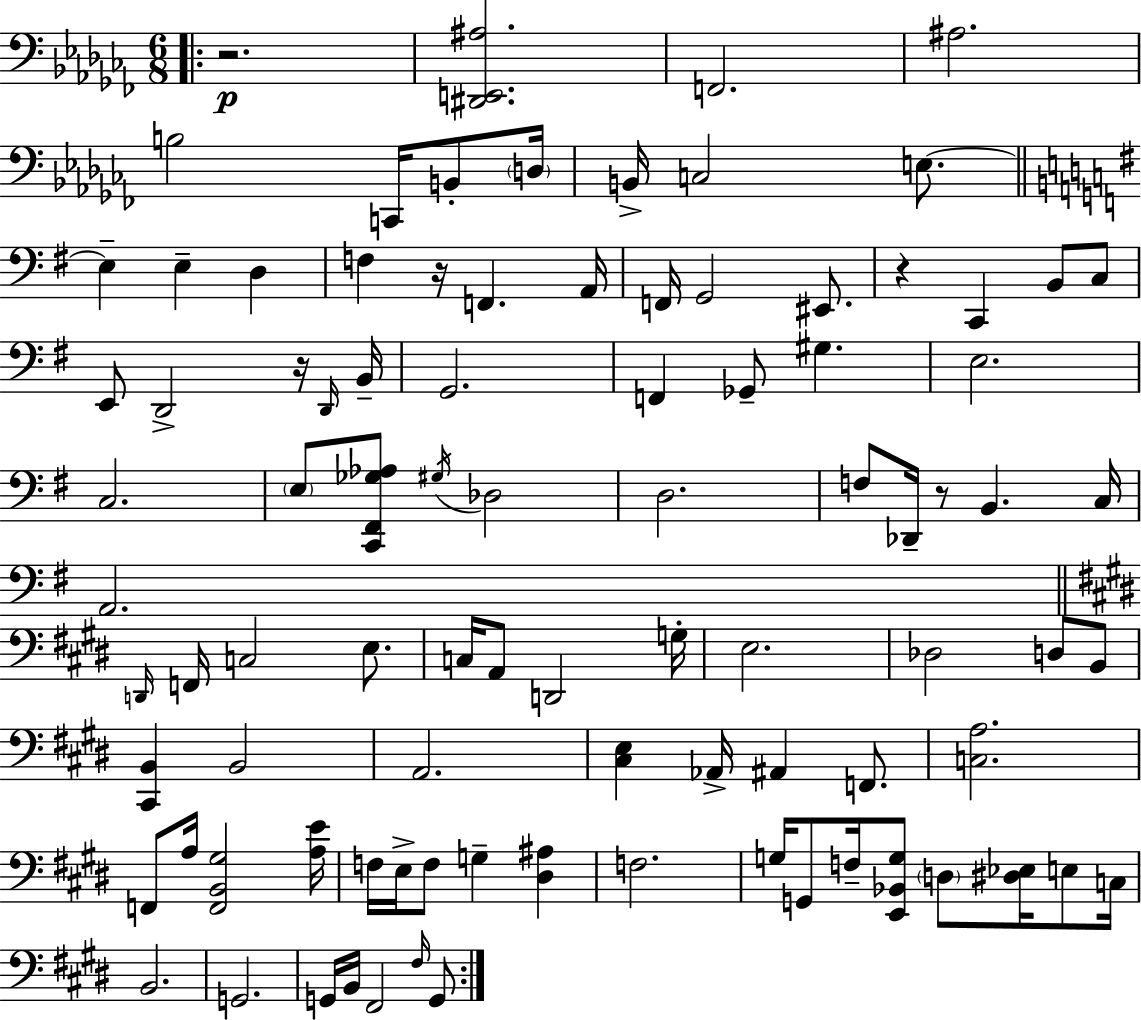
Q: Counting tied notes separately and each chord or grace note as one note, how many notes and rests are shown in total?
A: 92